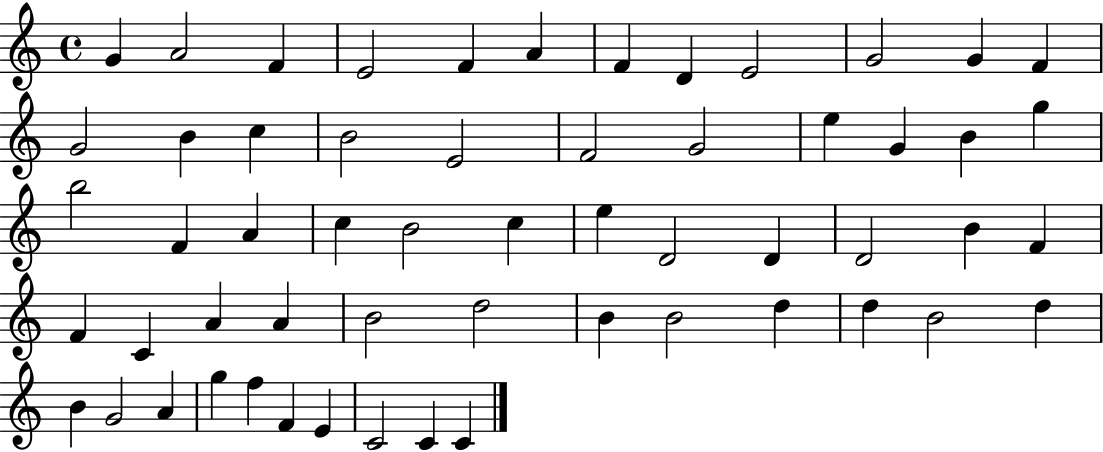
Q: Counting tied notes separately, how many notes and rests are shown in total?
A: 57